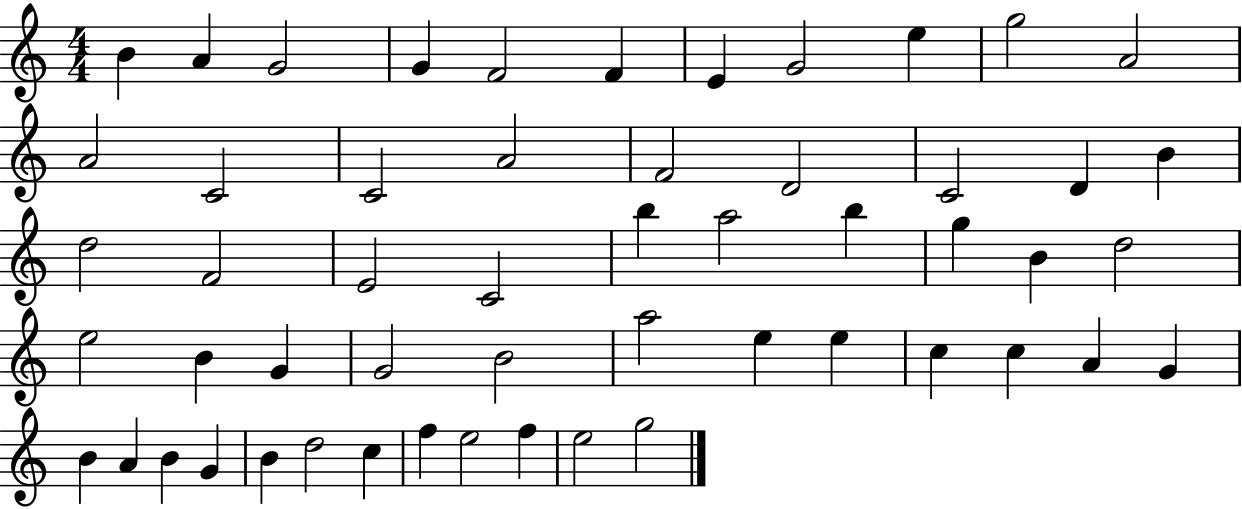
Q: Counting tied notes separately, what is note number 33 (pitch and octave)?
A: G4